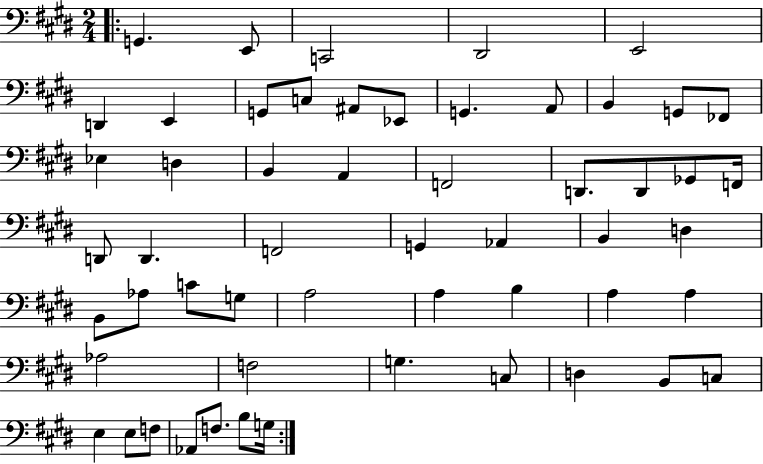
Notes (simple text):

G2/q. E2/e C2/h D#2/h E2/h D2/q E2/q G2/e C3/e A#2/e Eb2/e G2/q. A2/e B2/q G2/e Fb2/e Eb3/q D3/q B2/q A2/q F2/h D2/e. D2/e Gb2/e F2/s D2/e D2/q. F2/h G2/q Ab2/q B2/q D3/q B2/e Ab3/e C4/e G3/e A3/h A3/q B3/q A3/q A3/q Ab3/h F3/h G3/q. C3/e D3/q B2/e C3/e E3/q E3/e F3/e Ab2/e F3/e. B3/e G3/s